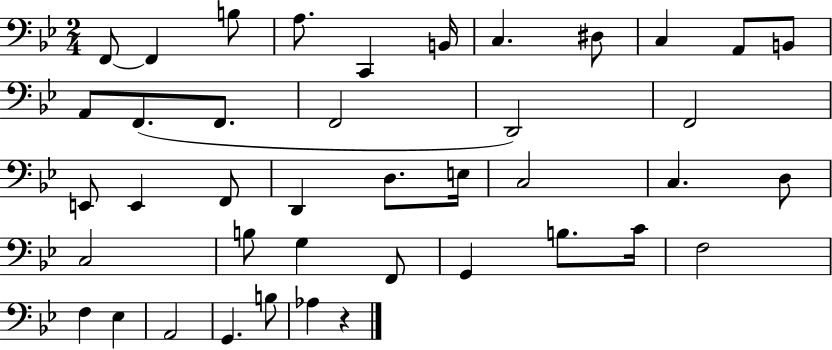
F2/e F2/q B3/e A3/e. C2/q B2/s C3/q. D#3/e C3/q A2/e B2/e A2/e F2/e. F2/e. F2/h D2/h F2/h E2/e E2/q F2/e D2/q D3/e. E3/s C3/h C3/q. D3/e C3/h B3/e G3/q F2/e G2/q B3/e. C4/s F3/h F3/q Eb3/q A2/h G2/q. B3/e Ab3/q R/q